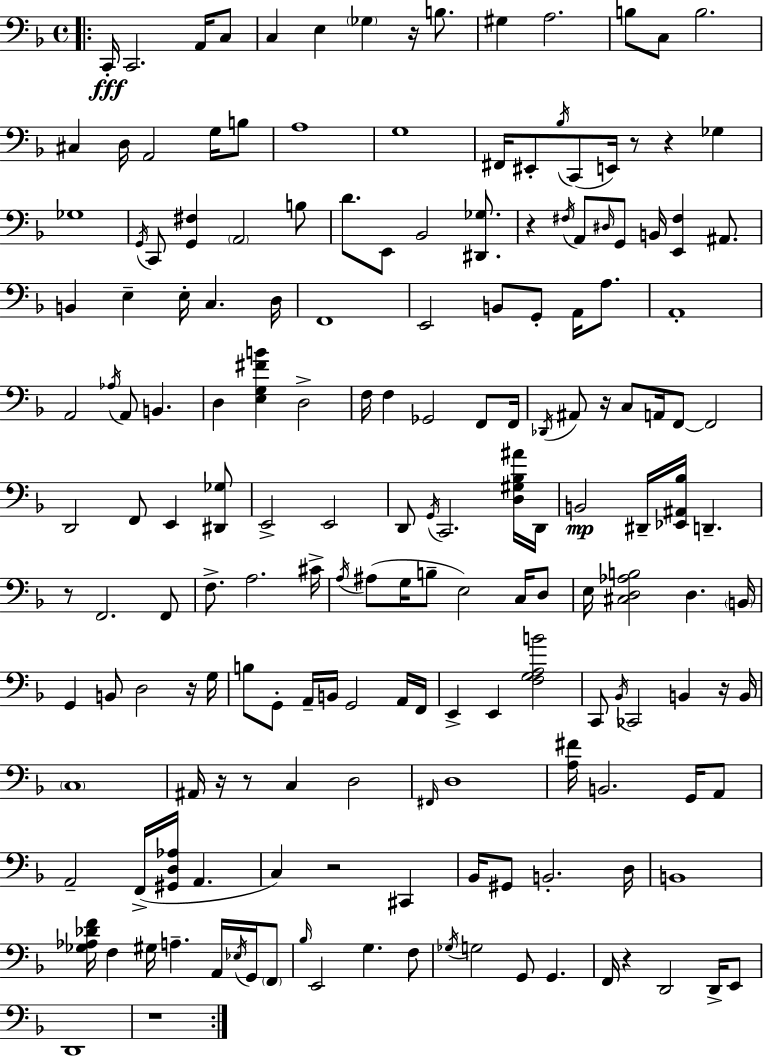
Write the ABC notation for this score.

X:1
T:
M:C
L:1/8
K:Dm clef=bass
|: !fff!.C,,/2 C,,6 A,,/2 C, | C,2 E,2 _G,2 z/2 =B,3/2 | ^G,2 A,6 | =B, C, =B,6 |
^C,2 D,/2 A,,4 G,/2 =B, | A,8 | G,8 | ^F,,/2 .^E,, {/B,/2} (C,, =E,,/2) z z2 _G,2 |
_G,8 | {/G,,/2} C,, [G,,^F,]2 A,,4 =B, | D3/2 E,, B,,4 [^D,,_G,]3/2 | z2 {/^F,/2} A,, {^D,/2} G,, =B,,/2 [E,,^F,]2 ^A,,3/2 |
=B,,2 !tenuto!E,2 .E,/2 C,3 D,/2 | F,,8 | E,,4 =B,, .G,, A,,/2 A,3/2 | .A,,8 |
A,,4 {/_A,/2} =A,, =B,,3 | D,2 [E,G,^F=B]2 !accent!D,4 | F,/2 F,2 _G,,4 F,, F,,/2 | {/_D,,/2} ^A,, z/2 C, =A,,/2 F,,- F,,4 |
D,,4 F,, E,,2 [^D,,_G,] | !accent!E,,4 E,,4 | D,, {/G,,/2} C,,6 [D,^G,B,^A]/2 D,,/2 | !mp!=B,,4 !tenuto!^D,,/2 [_E,,^A,,_B,]/2 !tenuto!=D,,3 |
z F,,6 F,, | !accent!F,3/2 A,6 !accent!^C/2 | {/A,/2} (^A, G,/2 !tenuto!=B, E,4) C,/2 D, | E,/2 [^C,D,_A,=B,]4 D,3 =B,,/2 |
G,,2 =B,, D,4 z/2 G,/2 | =B, .G,, !tenuto!A,,/2 =B,,/2 G,,4 A,,/2 F,,/2 | !accent!E,,2 E,,2 [F,G,A,=B]4 | C,, {/B,,/2} _C,,4 =B,,2 z/2 =B,,/2 |
C,8 | ^A,,/2 z/2 z C,2 D,4 | {^F,,/2} D,8 | [A,^F]/2 =B,,6 G,,/2 A,, |
!tenuto!A,,4 (!accent!F,,/2 [^G,,D,_A,]/2 =A,,3 | C,2) z4 ^C,,2 | B,,/2 ^G,, .=B,,6 D,/2 | =B,,8 |
[_G,_A,_DF]/2 F,2 ^G,/2 !tenuto!=A,3 =A,,/2 {/_E,/2} =G,,/2 F,, | {B,/2} E,,4 G,3 F, | {/_G,/2} =G,4 =G,, =G,,3 | F,,/2 z2 D,,4 !accent!D,,/2 E,, |
D,,8 | z8 :|